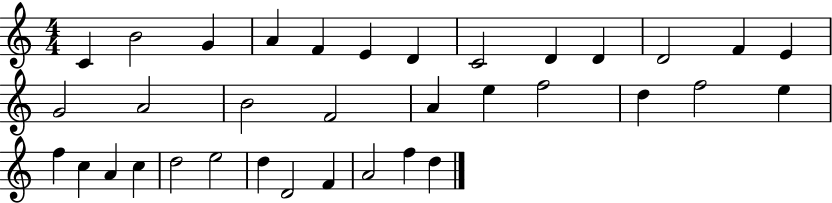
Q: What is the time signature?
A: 4/4